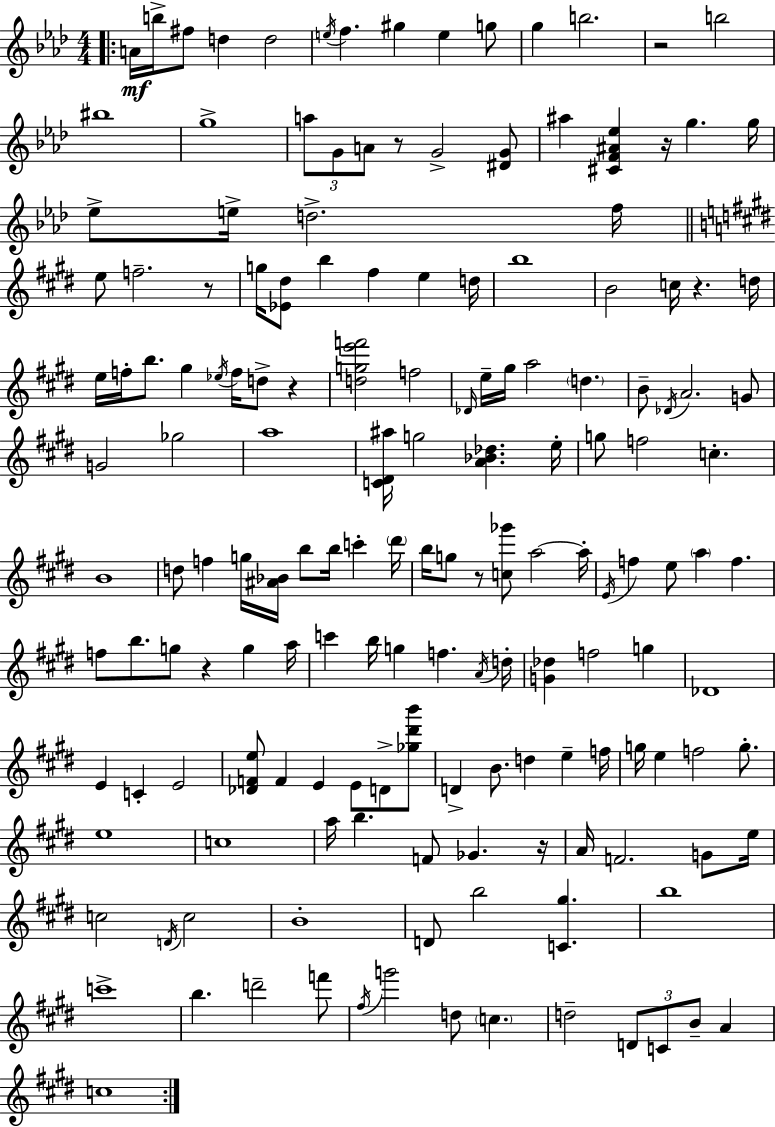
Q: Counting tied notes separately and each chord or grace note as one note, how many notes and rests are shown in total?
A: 161